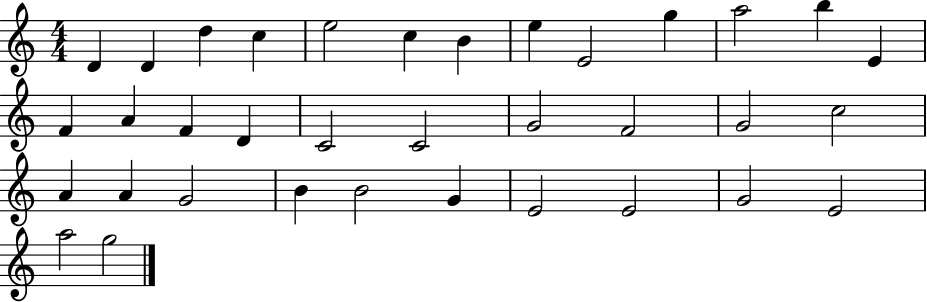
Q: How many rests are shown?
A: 0